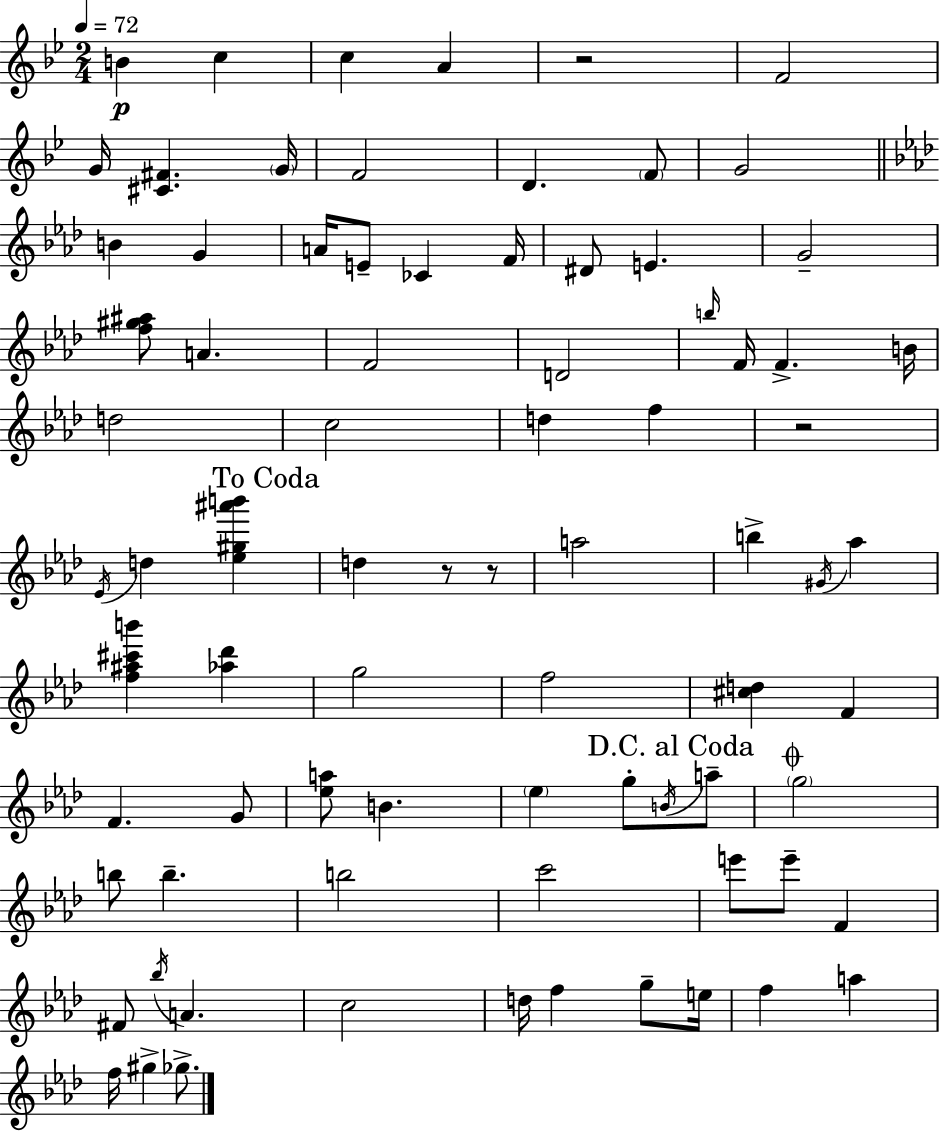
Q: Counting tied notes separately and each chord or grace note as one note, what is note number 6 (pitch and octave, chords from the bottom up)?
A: G4